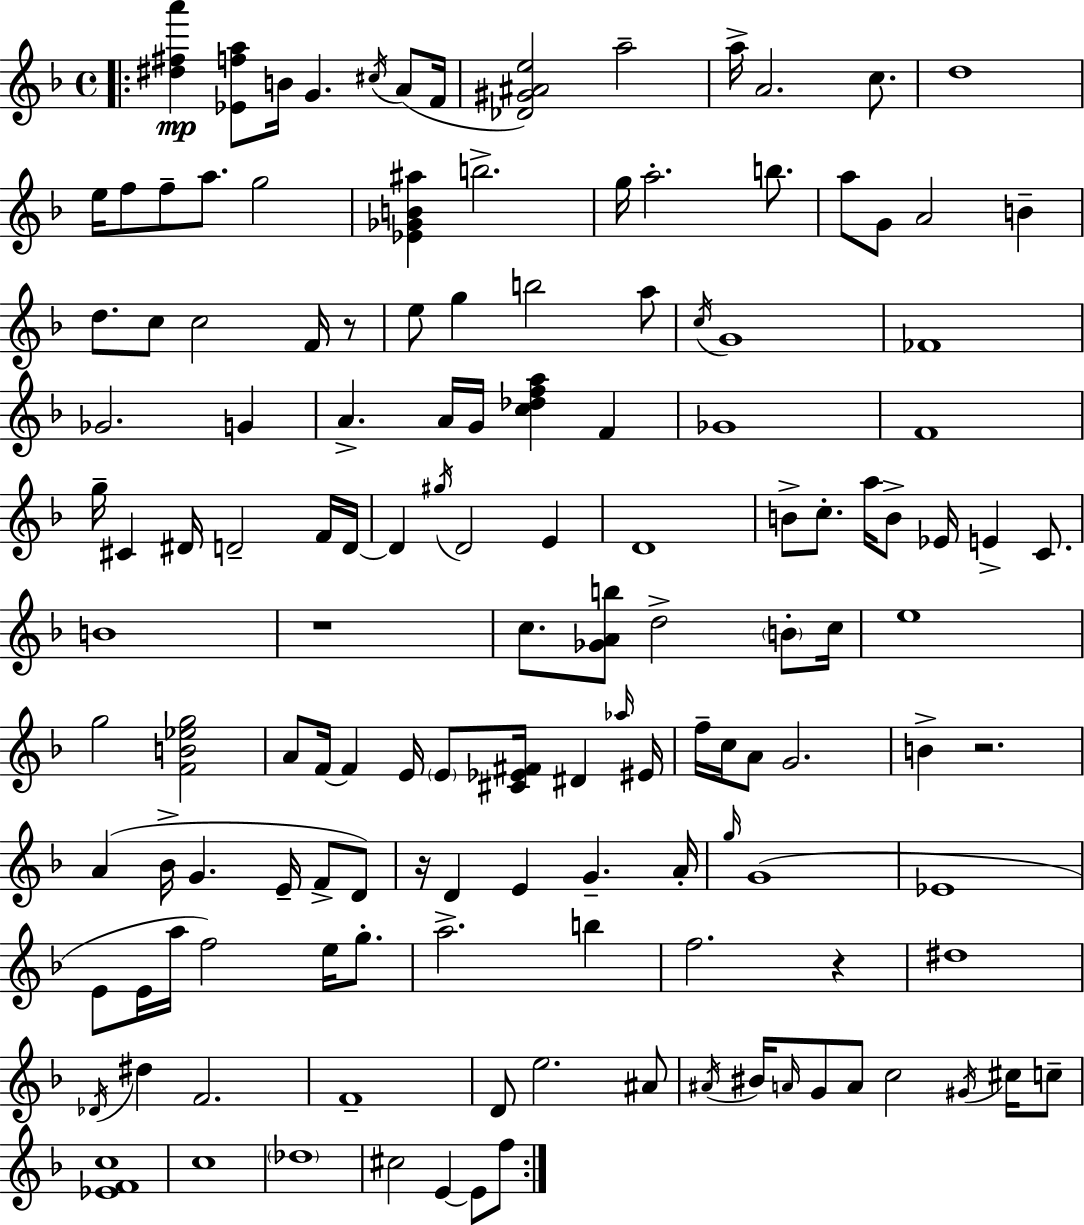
[D#5,F#5,A6]/q [Eb4,F5,A5]/e B4/s G4/q. {C#5/s} A4/e F4/s [Db4,G#4,A#4,E5]/h A5/h A5/s A4/h. C5/e. D5/w E5/s F5/e F5/e A5/e. G5/h [Eb4,Gb4,B4,A#5]/q B5/h. G5/s A5/h. B5/e. A5/e G4/e A4/h B4/q D5/e. C5/e C5/h F4/s R/e E5/e G5/q B5/h A5/e {C5/s} G4/w Fb4/w Gb4/h. G4/q A4/q. A4/s G4/s [C5,Db5,F5,A5]/q F4/q Gb4/w F4/w G5/s C#4/q D#4/s D4/h F4/s D4/s D4/q {G#5/s} D4/h E4/q D4/w B4/e C5/e. A5/s B4/e Eb4/s E4/q C4/e. B4/w R/w C5/e. [Gb4,A4,B5]/e D5/h B4/e C5/s E5/w G5/h [F4,B4,Eb5,G5]/h A4/e F4/s F4/q E4/s E4/e [C#4,Eb4,F#4]/s D#4/q {Ab5/s} E#4/s F5/s C5/s A4/e G4/h. B4/q R/h. A4/q Bb4/s G4/q. E4/s F4/e D4/e R/s D4/q E4/q G4/q. A4/s {G5/s} G4/w Eb4/w E4/e E4/s A5/s F5/h E5/s G5/e. A5/h. B5/q F5/h. R/q D#5/w {Db4/s} D#5/q F4/h. F4/w D4/e E5/h. A#4/e {A#4/s} B#4/s {A4/s} G4/e A4/e C5/h {G#4/s} C#5/s C5/e [Eb4,F4,C5]/w C5/w Db5/w C#5/h E4/q E4/e F5/e